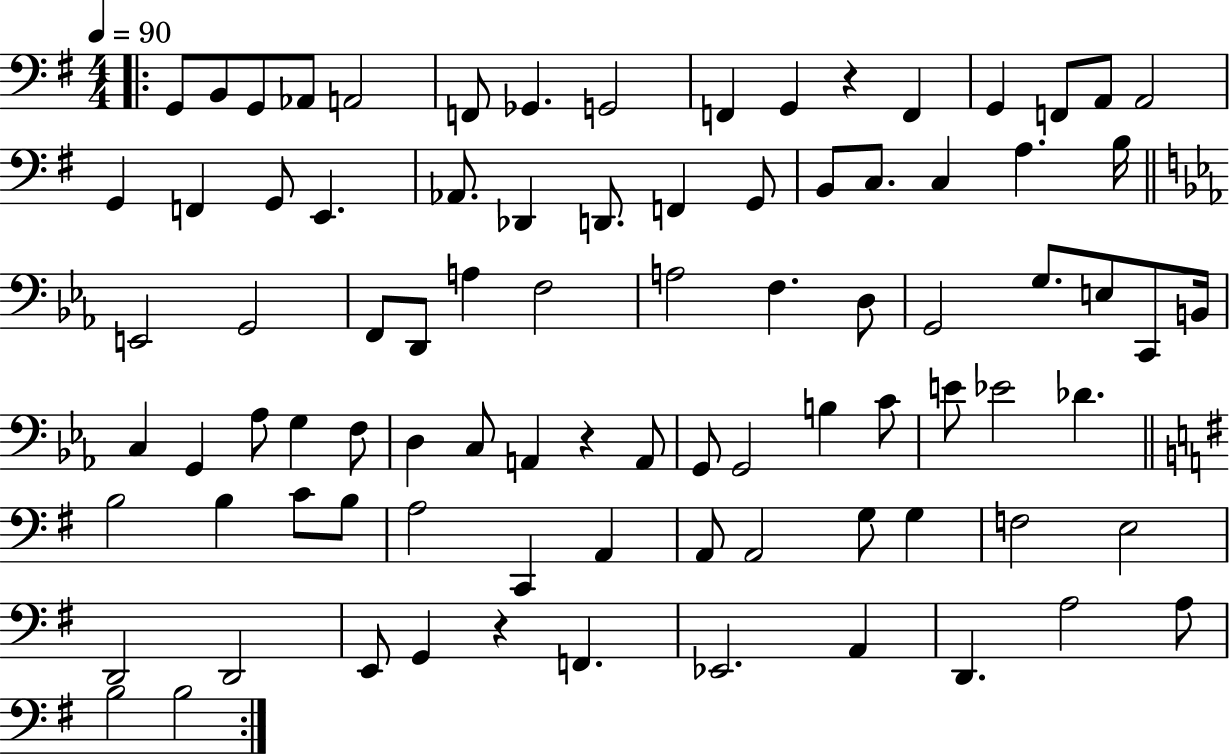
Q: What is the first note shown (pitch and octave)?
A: G2